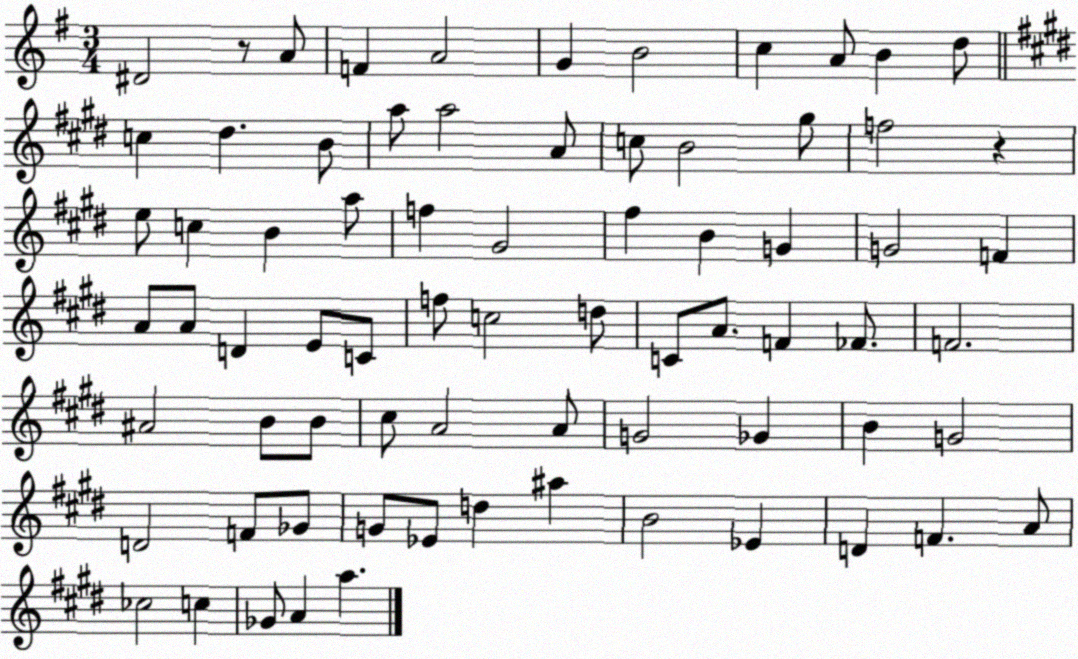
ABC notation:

X:1
T:
M:3/4
L:1/8
K:G
^D4 z A | =F2 A4 | G2 B4 | c2 A B2 d ||
K:E
=c2 d3 B | a a4 A | =c B4 g | =f4 z2 |
e =c2 B2 a | =f2 G4 | f2 B2 =G2 | =G4 =F2 |
A A =D2 E =C | =f =c4 =d | =C A3/2 =F2 _F3/2 | =F6 |
^A4 B B | c A4 A | =G4 _G2 | B2 =G4 |
=D4 =F _G | =G _E =d2 ^a2 | B4 _E2 | =D2 =F3 A |
_c4 =c2 | _G A2 a3 |]